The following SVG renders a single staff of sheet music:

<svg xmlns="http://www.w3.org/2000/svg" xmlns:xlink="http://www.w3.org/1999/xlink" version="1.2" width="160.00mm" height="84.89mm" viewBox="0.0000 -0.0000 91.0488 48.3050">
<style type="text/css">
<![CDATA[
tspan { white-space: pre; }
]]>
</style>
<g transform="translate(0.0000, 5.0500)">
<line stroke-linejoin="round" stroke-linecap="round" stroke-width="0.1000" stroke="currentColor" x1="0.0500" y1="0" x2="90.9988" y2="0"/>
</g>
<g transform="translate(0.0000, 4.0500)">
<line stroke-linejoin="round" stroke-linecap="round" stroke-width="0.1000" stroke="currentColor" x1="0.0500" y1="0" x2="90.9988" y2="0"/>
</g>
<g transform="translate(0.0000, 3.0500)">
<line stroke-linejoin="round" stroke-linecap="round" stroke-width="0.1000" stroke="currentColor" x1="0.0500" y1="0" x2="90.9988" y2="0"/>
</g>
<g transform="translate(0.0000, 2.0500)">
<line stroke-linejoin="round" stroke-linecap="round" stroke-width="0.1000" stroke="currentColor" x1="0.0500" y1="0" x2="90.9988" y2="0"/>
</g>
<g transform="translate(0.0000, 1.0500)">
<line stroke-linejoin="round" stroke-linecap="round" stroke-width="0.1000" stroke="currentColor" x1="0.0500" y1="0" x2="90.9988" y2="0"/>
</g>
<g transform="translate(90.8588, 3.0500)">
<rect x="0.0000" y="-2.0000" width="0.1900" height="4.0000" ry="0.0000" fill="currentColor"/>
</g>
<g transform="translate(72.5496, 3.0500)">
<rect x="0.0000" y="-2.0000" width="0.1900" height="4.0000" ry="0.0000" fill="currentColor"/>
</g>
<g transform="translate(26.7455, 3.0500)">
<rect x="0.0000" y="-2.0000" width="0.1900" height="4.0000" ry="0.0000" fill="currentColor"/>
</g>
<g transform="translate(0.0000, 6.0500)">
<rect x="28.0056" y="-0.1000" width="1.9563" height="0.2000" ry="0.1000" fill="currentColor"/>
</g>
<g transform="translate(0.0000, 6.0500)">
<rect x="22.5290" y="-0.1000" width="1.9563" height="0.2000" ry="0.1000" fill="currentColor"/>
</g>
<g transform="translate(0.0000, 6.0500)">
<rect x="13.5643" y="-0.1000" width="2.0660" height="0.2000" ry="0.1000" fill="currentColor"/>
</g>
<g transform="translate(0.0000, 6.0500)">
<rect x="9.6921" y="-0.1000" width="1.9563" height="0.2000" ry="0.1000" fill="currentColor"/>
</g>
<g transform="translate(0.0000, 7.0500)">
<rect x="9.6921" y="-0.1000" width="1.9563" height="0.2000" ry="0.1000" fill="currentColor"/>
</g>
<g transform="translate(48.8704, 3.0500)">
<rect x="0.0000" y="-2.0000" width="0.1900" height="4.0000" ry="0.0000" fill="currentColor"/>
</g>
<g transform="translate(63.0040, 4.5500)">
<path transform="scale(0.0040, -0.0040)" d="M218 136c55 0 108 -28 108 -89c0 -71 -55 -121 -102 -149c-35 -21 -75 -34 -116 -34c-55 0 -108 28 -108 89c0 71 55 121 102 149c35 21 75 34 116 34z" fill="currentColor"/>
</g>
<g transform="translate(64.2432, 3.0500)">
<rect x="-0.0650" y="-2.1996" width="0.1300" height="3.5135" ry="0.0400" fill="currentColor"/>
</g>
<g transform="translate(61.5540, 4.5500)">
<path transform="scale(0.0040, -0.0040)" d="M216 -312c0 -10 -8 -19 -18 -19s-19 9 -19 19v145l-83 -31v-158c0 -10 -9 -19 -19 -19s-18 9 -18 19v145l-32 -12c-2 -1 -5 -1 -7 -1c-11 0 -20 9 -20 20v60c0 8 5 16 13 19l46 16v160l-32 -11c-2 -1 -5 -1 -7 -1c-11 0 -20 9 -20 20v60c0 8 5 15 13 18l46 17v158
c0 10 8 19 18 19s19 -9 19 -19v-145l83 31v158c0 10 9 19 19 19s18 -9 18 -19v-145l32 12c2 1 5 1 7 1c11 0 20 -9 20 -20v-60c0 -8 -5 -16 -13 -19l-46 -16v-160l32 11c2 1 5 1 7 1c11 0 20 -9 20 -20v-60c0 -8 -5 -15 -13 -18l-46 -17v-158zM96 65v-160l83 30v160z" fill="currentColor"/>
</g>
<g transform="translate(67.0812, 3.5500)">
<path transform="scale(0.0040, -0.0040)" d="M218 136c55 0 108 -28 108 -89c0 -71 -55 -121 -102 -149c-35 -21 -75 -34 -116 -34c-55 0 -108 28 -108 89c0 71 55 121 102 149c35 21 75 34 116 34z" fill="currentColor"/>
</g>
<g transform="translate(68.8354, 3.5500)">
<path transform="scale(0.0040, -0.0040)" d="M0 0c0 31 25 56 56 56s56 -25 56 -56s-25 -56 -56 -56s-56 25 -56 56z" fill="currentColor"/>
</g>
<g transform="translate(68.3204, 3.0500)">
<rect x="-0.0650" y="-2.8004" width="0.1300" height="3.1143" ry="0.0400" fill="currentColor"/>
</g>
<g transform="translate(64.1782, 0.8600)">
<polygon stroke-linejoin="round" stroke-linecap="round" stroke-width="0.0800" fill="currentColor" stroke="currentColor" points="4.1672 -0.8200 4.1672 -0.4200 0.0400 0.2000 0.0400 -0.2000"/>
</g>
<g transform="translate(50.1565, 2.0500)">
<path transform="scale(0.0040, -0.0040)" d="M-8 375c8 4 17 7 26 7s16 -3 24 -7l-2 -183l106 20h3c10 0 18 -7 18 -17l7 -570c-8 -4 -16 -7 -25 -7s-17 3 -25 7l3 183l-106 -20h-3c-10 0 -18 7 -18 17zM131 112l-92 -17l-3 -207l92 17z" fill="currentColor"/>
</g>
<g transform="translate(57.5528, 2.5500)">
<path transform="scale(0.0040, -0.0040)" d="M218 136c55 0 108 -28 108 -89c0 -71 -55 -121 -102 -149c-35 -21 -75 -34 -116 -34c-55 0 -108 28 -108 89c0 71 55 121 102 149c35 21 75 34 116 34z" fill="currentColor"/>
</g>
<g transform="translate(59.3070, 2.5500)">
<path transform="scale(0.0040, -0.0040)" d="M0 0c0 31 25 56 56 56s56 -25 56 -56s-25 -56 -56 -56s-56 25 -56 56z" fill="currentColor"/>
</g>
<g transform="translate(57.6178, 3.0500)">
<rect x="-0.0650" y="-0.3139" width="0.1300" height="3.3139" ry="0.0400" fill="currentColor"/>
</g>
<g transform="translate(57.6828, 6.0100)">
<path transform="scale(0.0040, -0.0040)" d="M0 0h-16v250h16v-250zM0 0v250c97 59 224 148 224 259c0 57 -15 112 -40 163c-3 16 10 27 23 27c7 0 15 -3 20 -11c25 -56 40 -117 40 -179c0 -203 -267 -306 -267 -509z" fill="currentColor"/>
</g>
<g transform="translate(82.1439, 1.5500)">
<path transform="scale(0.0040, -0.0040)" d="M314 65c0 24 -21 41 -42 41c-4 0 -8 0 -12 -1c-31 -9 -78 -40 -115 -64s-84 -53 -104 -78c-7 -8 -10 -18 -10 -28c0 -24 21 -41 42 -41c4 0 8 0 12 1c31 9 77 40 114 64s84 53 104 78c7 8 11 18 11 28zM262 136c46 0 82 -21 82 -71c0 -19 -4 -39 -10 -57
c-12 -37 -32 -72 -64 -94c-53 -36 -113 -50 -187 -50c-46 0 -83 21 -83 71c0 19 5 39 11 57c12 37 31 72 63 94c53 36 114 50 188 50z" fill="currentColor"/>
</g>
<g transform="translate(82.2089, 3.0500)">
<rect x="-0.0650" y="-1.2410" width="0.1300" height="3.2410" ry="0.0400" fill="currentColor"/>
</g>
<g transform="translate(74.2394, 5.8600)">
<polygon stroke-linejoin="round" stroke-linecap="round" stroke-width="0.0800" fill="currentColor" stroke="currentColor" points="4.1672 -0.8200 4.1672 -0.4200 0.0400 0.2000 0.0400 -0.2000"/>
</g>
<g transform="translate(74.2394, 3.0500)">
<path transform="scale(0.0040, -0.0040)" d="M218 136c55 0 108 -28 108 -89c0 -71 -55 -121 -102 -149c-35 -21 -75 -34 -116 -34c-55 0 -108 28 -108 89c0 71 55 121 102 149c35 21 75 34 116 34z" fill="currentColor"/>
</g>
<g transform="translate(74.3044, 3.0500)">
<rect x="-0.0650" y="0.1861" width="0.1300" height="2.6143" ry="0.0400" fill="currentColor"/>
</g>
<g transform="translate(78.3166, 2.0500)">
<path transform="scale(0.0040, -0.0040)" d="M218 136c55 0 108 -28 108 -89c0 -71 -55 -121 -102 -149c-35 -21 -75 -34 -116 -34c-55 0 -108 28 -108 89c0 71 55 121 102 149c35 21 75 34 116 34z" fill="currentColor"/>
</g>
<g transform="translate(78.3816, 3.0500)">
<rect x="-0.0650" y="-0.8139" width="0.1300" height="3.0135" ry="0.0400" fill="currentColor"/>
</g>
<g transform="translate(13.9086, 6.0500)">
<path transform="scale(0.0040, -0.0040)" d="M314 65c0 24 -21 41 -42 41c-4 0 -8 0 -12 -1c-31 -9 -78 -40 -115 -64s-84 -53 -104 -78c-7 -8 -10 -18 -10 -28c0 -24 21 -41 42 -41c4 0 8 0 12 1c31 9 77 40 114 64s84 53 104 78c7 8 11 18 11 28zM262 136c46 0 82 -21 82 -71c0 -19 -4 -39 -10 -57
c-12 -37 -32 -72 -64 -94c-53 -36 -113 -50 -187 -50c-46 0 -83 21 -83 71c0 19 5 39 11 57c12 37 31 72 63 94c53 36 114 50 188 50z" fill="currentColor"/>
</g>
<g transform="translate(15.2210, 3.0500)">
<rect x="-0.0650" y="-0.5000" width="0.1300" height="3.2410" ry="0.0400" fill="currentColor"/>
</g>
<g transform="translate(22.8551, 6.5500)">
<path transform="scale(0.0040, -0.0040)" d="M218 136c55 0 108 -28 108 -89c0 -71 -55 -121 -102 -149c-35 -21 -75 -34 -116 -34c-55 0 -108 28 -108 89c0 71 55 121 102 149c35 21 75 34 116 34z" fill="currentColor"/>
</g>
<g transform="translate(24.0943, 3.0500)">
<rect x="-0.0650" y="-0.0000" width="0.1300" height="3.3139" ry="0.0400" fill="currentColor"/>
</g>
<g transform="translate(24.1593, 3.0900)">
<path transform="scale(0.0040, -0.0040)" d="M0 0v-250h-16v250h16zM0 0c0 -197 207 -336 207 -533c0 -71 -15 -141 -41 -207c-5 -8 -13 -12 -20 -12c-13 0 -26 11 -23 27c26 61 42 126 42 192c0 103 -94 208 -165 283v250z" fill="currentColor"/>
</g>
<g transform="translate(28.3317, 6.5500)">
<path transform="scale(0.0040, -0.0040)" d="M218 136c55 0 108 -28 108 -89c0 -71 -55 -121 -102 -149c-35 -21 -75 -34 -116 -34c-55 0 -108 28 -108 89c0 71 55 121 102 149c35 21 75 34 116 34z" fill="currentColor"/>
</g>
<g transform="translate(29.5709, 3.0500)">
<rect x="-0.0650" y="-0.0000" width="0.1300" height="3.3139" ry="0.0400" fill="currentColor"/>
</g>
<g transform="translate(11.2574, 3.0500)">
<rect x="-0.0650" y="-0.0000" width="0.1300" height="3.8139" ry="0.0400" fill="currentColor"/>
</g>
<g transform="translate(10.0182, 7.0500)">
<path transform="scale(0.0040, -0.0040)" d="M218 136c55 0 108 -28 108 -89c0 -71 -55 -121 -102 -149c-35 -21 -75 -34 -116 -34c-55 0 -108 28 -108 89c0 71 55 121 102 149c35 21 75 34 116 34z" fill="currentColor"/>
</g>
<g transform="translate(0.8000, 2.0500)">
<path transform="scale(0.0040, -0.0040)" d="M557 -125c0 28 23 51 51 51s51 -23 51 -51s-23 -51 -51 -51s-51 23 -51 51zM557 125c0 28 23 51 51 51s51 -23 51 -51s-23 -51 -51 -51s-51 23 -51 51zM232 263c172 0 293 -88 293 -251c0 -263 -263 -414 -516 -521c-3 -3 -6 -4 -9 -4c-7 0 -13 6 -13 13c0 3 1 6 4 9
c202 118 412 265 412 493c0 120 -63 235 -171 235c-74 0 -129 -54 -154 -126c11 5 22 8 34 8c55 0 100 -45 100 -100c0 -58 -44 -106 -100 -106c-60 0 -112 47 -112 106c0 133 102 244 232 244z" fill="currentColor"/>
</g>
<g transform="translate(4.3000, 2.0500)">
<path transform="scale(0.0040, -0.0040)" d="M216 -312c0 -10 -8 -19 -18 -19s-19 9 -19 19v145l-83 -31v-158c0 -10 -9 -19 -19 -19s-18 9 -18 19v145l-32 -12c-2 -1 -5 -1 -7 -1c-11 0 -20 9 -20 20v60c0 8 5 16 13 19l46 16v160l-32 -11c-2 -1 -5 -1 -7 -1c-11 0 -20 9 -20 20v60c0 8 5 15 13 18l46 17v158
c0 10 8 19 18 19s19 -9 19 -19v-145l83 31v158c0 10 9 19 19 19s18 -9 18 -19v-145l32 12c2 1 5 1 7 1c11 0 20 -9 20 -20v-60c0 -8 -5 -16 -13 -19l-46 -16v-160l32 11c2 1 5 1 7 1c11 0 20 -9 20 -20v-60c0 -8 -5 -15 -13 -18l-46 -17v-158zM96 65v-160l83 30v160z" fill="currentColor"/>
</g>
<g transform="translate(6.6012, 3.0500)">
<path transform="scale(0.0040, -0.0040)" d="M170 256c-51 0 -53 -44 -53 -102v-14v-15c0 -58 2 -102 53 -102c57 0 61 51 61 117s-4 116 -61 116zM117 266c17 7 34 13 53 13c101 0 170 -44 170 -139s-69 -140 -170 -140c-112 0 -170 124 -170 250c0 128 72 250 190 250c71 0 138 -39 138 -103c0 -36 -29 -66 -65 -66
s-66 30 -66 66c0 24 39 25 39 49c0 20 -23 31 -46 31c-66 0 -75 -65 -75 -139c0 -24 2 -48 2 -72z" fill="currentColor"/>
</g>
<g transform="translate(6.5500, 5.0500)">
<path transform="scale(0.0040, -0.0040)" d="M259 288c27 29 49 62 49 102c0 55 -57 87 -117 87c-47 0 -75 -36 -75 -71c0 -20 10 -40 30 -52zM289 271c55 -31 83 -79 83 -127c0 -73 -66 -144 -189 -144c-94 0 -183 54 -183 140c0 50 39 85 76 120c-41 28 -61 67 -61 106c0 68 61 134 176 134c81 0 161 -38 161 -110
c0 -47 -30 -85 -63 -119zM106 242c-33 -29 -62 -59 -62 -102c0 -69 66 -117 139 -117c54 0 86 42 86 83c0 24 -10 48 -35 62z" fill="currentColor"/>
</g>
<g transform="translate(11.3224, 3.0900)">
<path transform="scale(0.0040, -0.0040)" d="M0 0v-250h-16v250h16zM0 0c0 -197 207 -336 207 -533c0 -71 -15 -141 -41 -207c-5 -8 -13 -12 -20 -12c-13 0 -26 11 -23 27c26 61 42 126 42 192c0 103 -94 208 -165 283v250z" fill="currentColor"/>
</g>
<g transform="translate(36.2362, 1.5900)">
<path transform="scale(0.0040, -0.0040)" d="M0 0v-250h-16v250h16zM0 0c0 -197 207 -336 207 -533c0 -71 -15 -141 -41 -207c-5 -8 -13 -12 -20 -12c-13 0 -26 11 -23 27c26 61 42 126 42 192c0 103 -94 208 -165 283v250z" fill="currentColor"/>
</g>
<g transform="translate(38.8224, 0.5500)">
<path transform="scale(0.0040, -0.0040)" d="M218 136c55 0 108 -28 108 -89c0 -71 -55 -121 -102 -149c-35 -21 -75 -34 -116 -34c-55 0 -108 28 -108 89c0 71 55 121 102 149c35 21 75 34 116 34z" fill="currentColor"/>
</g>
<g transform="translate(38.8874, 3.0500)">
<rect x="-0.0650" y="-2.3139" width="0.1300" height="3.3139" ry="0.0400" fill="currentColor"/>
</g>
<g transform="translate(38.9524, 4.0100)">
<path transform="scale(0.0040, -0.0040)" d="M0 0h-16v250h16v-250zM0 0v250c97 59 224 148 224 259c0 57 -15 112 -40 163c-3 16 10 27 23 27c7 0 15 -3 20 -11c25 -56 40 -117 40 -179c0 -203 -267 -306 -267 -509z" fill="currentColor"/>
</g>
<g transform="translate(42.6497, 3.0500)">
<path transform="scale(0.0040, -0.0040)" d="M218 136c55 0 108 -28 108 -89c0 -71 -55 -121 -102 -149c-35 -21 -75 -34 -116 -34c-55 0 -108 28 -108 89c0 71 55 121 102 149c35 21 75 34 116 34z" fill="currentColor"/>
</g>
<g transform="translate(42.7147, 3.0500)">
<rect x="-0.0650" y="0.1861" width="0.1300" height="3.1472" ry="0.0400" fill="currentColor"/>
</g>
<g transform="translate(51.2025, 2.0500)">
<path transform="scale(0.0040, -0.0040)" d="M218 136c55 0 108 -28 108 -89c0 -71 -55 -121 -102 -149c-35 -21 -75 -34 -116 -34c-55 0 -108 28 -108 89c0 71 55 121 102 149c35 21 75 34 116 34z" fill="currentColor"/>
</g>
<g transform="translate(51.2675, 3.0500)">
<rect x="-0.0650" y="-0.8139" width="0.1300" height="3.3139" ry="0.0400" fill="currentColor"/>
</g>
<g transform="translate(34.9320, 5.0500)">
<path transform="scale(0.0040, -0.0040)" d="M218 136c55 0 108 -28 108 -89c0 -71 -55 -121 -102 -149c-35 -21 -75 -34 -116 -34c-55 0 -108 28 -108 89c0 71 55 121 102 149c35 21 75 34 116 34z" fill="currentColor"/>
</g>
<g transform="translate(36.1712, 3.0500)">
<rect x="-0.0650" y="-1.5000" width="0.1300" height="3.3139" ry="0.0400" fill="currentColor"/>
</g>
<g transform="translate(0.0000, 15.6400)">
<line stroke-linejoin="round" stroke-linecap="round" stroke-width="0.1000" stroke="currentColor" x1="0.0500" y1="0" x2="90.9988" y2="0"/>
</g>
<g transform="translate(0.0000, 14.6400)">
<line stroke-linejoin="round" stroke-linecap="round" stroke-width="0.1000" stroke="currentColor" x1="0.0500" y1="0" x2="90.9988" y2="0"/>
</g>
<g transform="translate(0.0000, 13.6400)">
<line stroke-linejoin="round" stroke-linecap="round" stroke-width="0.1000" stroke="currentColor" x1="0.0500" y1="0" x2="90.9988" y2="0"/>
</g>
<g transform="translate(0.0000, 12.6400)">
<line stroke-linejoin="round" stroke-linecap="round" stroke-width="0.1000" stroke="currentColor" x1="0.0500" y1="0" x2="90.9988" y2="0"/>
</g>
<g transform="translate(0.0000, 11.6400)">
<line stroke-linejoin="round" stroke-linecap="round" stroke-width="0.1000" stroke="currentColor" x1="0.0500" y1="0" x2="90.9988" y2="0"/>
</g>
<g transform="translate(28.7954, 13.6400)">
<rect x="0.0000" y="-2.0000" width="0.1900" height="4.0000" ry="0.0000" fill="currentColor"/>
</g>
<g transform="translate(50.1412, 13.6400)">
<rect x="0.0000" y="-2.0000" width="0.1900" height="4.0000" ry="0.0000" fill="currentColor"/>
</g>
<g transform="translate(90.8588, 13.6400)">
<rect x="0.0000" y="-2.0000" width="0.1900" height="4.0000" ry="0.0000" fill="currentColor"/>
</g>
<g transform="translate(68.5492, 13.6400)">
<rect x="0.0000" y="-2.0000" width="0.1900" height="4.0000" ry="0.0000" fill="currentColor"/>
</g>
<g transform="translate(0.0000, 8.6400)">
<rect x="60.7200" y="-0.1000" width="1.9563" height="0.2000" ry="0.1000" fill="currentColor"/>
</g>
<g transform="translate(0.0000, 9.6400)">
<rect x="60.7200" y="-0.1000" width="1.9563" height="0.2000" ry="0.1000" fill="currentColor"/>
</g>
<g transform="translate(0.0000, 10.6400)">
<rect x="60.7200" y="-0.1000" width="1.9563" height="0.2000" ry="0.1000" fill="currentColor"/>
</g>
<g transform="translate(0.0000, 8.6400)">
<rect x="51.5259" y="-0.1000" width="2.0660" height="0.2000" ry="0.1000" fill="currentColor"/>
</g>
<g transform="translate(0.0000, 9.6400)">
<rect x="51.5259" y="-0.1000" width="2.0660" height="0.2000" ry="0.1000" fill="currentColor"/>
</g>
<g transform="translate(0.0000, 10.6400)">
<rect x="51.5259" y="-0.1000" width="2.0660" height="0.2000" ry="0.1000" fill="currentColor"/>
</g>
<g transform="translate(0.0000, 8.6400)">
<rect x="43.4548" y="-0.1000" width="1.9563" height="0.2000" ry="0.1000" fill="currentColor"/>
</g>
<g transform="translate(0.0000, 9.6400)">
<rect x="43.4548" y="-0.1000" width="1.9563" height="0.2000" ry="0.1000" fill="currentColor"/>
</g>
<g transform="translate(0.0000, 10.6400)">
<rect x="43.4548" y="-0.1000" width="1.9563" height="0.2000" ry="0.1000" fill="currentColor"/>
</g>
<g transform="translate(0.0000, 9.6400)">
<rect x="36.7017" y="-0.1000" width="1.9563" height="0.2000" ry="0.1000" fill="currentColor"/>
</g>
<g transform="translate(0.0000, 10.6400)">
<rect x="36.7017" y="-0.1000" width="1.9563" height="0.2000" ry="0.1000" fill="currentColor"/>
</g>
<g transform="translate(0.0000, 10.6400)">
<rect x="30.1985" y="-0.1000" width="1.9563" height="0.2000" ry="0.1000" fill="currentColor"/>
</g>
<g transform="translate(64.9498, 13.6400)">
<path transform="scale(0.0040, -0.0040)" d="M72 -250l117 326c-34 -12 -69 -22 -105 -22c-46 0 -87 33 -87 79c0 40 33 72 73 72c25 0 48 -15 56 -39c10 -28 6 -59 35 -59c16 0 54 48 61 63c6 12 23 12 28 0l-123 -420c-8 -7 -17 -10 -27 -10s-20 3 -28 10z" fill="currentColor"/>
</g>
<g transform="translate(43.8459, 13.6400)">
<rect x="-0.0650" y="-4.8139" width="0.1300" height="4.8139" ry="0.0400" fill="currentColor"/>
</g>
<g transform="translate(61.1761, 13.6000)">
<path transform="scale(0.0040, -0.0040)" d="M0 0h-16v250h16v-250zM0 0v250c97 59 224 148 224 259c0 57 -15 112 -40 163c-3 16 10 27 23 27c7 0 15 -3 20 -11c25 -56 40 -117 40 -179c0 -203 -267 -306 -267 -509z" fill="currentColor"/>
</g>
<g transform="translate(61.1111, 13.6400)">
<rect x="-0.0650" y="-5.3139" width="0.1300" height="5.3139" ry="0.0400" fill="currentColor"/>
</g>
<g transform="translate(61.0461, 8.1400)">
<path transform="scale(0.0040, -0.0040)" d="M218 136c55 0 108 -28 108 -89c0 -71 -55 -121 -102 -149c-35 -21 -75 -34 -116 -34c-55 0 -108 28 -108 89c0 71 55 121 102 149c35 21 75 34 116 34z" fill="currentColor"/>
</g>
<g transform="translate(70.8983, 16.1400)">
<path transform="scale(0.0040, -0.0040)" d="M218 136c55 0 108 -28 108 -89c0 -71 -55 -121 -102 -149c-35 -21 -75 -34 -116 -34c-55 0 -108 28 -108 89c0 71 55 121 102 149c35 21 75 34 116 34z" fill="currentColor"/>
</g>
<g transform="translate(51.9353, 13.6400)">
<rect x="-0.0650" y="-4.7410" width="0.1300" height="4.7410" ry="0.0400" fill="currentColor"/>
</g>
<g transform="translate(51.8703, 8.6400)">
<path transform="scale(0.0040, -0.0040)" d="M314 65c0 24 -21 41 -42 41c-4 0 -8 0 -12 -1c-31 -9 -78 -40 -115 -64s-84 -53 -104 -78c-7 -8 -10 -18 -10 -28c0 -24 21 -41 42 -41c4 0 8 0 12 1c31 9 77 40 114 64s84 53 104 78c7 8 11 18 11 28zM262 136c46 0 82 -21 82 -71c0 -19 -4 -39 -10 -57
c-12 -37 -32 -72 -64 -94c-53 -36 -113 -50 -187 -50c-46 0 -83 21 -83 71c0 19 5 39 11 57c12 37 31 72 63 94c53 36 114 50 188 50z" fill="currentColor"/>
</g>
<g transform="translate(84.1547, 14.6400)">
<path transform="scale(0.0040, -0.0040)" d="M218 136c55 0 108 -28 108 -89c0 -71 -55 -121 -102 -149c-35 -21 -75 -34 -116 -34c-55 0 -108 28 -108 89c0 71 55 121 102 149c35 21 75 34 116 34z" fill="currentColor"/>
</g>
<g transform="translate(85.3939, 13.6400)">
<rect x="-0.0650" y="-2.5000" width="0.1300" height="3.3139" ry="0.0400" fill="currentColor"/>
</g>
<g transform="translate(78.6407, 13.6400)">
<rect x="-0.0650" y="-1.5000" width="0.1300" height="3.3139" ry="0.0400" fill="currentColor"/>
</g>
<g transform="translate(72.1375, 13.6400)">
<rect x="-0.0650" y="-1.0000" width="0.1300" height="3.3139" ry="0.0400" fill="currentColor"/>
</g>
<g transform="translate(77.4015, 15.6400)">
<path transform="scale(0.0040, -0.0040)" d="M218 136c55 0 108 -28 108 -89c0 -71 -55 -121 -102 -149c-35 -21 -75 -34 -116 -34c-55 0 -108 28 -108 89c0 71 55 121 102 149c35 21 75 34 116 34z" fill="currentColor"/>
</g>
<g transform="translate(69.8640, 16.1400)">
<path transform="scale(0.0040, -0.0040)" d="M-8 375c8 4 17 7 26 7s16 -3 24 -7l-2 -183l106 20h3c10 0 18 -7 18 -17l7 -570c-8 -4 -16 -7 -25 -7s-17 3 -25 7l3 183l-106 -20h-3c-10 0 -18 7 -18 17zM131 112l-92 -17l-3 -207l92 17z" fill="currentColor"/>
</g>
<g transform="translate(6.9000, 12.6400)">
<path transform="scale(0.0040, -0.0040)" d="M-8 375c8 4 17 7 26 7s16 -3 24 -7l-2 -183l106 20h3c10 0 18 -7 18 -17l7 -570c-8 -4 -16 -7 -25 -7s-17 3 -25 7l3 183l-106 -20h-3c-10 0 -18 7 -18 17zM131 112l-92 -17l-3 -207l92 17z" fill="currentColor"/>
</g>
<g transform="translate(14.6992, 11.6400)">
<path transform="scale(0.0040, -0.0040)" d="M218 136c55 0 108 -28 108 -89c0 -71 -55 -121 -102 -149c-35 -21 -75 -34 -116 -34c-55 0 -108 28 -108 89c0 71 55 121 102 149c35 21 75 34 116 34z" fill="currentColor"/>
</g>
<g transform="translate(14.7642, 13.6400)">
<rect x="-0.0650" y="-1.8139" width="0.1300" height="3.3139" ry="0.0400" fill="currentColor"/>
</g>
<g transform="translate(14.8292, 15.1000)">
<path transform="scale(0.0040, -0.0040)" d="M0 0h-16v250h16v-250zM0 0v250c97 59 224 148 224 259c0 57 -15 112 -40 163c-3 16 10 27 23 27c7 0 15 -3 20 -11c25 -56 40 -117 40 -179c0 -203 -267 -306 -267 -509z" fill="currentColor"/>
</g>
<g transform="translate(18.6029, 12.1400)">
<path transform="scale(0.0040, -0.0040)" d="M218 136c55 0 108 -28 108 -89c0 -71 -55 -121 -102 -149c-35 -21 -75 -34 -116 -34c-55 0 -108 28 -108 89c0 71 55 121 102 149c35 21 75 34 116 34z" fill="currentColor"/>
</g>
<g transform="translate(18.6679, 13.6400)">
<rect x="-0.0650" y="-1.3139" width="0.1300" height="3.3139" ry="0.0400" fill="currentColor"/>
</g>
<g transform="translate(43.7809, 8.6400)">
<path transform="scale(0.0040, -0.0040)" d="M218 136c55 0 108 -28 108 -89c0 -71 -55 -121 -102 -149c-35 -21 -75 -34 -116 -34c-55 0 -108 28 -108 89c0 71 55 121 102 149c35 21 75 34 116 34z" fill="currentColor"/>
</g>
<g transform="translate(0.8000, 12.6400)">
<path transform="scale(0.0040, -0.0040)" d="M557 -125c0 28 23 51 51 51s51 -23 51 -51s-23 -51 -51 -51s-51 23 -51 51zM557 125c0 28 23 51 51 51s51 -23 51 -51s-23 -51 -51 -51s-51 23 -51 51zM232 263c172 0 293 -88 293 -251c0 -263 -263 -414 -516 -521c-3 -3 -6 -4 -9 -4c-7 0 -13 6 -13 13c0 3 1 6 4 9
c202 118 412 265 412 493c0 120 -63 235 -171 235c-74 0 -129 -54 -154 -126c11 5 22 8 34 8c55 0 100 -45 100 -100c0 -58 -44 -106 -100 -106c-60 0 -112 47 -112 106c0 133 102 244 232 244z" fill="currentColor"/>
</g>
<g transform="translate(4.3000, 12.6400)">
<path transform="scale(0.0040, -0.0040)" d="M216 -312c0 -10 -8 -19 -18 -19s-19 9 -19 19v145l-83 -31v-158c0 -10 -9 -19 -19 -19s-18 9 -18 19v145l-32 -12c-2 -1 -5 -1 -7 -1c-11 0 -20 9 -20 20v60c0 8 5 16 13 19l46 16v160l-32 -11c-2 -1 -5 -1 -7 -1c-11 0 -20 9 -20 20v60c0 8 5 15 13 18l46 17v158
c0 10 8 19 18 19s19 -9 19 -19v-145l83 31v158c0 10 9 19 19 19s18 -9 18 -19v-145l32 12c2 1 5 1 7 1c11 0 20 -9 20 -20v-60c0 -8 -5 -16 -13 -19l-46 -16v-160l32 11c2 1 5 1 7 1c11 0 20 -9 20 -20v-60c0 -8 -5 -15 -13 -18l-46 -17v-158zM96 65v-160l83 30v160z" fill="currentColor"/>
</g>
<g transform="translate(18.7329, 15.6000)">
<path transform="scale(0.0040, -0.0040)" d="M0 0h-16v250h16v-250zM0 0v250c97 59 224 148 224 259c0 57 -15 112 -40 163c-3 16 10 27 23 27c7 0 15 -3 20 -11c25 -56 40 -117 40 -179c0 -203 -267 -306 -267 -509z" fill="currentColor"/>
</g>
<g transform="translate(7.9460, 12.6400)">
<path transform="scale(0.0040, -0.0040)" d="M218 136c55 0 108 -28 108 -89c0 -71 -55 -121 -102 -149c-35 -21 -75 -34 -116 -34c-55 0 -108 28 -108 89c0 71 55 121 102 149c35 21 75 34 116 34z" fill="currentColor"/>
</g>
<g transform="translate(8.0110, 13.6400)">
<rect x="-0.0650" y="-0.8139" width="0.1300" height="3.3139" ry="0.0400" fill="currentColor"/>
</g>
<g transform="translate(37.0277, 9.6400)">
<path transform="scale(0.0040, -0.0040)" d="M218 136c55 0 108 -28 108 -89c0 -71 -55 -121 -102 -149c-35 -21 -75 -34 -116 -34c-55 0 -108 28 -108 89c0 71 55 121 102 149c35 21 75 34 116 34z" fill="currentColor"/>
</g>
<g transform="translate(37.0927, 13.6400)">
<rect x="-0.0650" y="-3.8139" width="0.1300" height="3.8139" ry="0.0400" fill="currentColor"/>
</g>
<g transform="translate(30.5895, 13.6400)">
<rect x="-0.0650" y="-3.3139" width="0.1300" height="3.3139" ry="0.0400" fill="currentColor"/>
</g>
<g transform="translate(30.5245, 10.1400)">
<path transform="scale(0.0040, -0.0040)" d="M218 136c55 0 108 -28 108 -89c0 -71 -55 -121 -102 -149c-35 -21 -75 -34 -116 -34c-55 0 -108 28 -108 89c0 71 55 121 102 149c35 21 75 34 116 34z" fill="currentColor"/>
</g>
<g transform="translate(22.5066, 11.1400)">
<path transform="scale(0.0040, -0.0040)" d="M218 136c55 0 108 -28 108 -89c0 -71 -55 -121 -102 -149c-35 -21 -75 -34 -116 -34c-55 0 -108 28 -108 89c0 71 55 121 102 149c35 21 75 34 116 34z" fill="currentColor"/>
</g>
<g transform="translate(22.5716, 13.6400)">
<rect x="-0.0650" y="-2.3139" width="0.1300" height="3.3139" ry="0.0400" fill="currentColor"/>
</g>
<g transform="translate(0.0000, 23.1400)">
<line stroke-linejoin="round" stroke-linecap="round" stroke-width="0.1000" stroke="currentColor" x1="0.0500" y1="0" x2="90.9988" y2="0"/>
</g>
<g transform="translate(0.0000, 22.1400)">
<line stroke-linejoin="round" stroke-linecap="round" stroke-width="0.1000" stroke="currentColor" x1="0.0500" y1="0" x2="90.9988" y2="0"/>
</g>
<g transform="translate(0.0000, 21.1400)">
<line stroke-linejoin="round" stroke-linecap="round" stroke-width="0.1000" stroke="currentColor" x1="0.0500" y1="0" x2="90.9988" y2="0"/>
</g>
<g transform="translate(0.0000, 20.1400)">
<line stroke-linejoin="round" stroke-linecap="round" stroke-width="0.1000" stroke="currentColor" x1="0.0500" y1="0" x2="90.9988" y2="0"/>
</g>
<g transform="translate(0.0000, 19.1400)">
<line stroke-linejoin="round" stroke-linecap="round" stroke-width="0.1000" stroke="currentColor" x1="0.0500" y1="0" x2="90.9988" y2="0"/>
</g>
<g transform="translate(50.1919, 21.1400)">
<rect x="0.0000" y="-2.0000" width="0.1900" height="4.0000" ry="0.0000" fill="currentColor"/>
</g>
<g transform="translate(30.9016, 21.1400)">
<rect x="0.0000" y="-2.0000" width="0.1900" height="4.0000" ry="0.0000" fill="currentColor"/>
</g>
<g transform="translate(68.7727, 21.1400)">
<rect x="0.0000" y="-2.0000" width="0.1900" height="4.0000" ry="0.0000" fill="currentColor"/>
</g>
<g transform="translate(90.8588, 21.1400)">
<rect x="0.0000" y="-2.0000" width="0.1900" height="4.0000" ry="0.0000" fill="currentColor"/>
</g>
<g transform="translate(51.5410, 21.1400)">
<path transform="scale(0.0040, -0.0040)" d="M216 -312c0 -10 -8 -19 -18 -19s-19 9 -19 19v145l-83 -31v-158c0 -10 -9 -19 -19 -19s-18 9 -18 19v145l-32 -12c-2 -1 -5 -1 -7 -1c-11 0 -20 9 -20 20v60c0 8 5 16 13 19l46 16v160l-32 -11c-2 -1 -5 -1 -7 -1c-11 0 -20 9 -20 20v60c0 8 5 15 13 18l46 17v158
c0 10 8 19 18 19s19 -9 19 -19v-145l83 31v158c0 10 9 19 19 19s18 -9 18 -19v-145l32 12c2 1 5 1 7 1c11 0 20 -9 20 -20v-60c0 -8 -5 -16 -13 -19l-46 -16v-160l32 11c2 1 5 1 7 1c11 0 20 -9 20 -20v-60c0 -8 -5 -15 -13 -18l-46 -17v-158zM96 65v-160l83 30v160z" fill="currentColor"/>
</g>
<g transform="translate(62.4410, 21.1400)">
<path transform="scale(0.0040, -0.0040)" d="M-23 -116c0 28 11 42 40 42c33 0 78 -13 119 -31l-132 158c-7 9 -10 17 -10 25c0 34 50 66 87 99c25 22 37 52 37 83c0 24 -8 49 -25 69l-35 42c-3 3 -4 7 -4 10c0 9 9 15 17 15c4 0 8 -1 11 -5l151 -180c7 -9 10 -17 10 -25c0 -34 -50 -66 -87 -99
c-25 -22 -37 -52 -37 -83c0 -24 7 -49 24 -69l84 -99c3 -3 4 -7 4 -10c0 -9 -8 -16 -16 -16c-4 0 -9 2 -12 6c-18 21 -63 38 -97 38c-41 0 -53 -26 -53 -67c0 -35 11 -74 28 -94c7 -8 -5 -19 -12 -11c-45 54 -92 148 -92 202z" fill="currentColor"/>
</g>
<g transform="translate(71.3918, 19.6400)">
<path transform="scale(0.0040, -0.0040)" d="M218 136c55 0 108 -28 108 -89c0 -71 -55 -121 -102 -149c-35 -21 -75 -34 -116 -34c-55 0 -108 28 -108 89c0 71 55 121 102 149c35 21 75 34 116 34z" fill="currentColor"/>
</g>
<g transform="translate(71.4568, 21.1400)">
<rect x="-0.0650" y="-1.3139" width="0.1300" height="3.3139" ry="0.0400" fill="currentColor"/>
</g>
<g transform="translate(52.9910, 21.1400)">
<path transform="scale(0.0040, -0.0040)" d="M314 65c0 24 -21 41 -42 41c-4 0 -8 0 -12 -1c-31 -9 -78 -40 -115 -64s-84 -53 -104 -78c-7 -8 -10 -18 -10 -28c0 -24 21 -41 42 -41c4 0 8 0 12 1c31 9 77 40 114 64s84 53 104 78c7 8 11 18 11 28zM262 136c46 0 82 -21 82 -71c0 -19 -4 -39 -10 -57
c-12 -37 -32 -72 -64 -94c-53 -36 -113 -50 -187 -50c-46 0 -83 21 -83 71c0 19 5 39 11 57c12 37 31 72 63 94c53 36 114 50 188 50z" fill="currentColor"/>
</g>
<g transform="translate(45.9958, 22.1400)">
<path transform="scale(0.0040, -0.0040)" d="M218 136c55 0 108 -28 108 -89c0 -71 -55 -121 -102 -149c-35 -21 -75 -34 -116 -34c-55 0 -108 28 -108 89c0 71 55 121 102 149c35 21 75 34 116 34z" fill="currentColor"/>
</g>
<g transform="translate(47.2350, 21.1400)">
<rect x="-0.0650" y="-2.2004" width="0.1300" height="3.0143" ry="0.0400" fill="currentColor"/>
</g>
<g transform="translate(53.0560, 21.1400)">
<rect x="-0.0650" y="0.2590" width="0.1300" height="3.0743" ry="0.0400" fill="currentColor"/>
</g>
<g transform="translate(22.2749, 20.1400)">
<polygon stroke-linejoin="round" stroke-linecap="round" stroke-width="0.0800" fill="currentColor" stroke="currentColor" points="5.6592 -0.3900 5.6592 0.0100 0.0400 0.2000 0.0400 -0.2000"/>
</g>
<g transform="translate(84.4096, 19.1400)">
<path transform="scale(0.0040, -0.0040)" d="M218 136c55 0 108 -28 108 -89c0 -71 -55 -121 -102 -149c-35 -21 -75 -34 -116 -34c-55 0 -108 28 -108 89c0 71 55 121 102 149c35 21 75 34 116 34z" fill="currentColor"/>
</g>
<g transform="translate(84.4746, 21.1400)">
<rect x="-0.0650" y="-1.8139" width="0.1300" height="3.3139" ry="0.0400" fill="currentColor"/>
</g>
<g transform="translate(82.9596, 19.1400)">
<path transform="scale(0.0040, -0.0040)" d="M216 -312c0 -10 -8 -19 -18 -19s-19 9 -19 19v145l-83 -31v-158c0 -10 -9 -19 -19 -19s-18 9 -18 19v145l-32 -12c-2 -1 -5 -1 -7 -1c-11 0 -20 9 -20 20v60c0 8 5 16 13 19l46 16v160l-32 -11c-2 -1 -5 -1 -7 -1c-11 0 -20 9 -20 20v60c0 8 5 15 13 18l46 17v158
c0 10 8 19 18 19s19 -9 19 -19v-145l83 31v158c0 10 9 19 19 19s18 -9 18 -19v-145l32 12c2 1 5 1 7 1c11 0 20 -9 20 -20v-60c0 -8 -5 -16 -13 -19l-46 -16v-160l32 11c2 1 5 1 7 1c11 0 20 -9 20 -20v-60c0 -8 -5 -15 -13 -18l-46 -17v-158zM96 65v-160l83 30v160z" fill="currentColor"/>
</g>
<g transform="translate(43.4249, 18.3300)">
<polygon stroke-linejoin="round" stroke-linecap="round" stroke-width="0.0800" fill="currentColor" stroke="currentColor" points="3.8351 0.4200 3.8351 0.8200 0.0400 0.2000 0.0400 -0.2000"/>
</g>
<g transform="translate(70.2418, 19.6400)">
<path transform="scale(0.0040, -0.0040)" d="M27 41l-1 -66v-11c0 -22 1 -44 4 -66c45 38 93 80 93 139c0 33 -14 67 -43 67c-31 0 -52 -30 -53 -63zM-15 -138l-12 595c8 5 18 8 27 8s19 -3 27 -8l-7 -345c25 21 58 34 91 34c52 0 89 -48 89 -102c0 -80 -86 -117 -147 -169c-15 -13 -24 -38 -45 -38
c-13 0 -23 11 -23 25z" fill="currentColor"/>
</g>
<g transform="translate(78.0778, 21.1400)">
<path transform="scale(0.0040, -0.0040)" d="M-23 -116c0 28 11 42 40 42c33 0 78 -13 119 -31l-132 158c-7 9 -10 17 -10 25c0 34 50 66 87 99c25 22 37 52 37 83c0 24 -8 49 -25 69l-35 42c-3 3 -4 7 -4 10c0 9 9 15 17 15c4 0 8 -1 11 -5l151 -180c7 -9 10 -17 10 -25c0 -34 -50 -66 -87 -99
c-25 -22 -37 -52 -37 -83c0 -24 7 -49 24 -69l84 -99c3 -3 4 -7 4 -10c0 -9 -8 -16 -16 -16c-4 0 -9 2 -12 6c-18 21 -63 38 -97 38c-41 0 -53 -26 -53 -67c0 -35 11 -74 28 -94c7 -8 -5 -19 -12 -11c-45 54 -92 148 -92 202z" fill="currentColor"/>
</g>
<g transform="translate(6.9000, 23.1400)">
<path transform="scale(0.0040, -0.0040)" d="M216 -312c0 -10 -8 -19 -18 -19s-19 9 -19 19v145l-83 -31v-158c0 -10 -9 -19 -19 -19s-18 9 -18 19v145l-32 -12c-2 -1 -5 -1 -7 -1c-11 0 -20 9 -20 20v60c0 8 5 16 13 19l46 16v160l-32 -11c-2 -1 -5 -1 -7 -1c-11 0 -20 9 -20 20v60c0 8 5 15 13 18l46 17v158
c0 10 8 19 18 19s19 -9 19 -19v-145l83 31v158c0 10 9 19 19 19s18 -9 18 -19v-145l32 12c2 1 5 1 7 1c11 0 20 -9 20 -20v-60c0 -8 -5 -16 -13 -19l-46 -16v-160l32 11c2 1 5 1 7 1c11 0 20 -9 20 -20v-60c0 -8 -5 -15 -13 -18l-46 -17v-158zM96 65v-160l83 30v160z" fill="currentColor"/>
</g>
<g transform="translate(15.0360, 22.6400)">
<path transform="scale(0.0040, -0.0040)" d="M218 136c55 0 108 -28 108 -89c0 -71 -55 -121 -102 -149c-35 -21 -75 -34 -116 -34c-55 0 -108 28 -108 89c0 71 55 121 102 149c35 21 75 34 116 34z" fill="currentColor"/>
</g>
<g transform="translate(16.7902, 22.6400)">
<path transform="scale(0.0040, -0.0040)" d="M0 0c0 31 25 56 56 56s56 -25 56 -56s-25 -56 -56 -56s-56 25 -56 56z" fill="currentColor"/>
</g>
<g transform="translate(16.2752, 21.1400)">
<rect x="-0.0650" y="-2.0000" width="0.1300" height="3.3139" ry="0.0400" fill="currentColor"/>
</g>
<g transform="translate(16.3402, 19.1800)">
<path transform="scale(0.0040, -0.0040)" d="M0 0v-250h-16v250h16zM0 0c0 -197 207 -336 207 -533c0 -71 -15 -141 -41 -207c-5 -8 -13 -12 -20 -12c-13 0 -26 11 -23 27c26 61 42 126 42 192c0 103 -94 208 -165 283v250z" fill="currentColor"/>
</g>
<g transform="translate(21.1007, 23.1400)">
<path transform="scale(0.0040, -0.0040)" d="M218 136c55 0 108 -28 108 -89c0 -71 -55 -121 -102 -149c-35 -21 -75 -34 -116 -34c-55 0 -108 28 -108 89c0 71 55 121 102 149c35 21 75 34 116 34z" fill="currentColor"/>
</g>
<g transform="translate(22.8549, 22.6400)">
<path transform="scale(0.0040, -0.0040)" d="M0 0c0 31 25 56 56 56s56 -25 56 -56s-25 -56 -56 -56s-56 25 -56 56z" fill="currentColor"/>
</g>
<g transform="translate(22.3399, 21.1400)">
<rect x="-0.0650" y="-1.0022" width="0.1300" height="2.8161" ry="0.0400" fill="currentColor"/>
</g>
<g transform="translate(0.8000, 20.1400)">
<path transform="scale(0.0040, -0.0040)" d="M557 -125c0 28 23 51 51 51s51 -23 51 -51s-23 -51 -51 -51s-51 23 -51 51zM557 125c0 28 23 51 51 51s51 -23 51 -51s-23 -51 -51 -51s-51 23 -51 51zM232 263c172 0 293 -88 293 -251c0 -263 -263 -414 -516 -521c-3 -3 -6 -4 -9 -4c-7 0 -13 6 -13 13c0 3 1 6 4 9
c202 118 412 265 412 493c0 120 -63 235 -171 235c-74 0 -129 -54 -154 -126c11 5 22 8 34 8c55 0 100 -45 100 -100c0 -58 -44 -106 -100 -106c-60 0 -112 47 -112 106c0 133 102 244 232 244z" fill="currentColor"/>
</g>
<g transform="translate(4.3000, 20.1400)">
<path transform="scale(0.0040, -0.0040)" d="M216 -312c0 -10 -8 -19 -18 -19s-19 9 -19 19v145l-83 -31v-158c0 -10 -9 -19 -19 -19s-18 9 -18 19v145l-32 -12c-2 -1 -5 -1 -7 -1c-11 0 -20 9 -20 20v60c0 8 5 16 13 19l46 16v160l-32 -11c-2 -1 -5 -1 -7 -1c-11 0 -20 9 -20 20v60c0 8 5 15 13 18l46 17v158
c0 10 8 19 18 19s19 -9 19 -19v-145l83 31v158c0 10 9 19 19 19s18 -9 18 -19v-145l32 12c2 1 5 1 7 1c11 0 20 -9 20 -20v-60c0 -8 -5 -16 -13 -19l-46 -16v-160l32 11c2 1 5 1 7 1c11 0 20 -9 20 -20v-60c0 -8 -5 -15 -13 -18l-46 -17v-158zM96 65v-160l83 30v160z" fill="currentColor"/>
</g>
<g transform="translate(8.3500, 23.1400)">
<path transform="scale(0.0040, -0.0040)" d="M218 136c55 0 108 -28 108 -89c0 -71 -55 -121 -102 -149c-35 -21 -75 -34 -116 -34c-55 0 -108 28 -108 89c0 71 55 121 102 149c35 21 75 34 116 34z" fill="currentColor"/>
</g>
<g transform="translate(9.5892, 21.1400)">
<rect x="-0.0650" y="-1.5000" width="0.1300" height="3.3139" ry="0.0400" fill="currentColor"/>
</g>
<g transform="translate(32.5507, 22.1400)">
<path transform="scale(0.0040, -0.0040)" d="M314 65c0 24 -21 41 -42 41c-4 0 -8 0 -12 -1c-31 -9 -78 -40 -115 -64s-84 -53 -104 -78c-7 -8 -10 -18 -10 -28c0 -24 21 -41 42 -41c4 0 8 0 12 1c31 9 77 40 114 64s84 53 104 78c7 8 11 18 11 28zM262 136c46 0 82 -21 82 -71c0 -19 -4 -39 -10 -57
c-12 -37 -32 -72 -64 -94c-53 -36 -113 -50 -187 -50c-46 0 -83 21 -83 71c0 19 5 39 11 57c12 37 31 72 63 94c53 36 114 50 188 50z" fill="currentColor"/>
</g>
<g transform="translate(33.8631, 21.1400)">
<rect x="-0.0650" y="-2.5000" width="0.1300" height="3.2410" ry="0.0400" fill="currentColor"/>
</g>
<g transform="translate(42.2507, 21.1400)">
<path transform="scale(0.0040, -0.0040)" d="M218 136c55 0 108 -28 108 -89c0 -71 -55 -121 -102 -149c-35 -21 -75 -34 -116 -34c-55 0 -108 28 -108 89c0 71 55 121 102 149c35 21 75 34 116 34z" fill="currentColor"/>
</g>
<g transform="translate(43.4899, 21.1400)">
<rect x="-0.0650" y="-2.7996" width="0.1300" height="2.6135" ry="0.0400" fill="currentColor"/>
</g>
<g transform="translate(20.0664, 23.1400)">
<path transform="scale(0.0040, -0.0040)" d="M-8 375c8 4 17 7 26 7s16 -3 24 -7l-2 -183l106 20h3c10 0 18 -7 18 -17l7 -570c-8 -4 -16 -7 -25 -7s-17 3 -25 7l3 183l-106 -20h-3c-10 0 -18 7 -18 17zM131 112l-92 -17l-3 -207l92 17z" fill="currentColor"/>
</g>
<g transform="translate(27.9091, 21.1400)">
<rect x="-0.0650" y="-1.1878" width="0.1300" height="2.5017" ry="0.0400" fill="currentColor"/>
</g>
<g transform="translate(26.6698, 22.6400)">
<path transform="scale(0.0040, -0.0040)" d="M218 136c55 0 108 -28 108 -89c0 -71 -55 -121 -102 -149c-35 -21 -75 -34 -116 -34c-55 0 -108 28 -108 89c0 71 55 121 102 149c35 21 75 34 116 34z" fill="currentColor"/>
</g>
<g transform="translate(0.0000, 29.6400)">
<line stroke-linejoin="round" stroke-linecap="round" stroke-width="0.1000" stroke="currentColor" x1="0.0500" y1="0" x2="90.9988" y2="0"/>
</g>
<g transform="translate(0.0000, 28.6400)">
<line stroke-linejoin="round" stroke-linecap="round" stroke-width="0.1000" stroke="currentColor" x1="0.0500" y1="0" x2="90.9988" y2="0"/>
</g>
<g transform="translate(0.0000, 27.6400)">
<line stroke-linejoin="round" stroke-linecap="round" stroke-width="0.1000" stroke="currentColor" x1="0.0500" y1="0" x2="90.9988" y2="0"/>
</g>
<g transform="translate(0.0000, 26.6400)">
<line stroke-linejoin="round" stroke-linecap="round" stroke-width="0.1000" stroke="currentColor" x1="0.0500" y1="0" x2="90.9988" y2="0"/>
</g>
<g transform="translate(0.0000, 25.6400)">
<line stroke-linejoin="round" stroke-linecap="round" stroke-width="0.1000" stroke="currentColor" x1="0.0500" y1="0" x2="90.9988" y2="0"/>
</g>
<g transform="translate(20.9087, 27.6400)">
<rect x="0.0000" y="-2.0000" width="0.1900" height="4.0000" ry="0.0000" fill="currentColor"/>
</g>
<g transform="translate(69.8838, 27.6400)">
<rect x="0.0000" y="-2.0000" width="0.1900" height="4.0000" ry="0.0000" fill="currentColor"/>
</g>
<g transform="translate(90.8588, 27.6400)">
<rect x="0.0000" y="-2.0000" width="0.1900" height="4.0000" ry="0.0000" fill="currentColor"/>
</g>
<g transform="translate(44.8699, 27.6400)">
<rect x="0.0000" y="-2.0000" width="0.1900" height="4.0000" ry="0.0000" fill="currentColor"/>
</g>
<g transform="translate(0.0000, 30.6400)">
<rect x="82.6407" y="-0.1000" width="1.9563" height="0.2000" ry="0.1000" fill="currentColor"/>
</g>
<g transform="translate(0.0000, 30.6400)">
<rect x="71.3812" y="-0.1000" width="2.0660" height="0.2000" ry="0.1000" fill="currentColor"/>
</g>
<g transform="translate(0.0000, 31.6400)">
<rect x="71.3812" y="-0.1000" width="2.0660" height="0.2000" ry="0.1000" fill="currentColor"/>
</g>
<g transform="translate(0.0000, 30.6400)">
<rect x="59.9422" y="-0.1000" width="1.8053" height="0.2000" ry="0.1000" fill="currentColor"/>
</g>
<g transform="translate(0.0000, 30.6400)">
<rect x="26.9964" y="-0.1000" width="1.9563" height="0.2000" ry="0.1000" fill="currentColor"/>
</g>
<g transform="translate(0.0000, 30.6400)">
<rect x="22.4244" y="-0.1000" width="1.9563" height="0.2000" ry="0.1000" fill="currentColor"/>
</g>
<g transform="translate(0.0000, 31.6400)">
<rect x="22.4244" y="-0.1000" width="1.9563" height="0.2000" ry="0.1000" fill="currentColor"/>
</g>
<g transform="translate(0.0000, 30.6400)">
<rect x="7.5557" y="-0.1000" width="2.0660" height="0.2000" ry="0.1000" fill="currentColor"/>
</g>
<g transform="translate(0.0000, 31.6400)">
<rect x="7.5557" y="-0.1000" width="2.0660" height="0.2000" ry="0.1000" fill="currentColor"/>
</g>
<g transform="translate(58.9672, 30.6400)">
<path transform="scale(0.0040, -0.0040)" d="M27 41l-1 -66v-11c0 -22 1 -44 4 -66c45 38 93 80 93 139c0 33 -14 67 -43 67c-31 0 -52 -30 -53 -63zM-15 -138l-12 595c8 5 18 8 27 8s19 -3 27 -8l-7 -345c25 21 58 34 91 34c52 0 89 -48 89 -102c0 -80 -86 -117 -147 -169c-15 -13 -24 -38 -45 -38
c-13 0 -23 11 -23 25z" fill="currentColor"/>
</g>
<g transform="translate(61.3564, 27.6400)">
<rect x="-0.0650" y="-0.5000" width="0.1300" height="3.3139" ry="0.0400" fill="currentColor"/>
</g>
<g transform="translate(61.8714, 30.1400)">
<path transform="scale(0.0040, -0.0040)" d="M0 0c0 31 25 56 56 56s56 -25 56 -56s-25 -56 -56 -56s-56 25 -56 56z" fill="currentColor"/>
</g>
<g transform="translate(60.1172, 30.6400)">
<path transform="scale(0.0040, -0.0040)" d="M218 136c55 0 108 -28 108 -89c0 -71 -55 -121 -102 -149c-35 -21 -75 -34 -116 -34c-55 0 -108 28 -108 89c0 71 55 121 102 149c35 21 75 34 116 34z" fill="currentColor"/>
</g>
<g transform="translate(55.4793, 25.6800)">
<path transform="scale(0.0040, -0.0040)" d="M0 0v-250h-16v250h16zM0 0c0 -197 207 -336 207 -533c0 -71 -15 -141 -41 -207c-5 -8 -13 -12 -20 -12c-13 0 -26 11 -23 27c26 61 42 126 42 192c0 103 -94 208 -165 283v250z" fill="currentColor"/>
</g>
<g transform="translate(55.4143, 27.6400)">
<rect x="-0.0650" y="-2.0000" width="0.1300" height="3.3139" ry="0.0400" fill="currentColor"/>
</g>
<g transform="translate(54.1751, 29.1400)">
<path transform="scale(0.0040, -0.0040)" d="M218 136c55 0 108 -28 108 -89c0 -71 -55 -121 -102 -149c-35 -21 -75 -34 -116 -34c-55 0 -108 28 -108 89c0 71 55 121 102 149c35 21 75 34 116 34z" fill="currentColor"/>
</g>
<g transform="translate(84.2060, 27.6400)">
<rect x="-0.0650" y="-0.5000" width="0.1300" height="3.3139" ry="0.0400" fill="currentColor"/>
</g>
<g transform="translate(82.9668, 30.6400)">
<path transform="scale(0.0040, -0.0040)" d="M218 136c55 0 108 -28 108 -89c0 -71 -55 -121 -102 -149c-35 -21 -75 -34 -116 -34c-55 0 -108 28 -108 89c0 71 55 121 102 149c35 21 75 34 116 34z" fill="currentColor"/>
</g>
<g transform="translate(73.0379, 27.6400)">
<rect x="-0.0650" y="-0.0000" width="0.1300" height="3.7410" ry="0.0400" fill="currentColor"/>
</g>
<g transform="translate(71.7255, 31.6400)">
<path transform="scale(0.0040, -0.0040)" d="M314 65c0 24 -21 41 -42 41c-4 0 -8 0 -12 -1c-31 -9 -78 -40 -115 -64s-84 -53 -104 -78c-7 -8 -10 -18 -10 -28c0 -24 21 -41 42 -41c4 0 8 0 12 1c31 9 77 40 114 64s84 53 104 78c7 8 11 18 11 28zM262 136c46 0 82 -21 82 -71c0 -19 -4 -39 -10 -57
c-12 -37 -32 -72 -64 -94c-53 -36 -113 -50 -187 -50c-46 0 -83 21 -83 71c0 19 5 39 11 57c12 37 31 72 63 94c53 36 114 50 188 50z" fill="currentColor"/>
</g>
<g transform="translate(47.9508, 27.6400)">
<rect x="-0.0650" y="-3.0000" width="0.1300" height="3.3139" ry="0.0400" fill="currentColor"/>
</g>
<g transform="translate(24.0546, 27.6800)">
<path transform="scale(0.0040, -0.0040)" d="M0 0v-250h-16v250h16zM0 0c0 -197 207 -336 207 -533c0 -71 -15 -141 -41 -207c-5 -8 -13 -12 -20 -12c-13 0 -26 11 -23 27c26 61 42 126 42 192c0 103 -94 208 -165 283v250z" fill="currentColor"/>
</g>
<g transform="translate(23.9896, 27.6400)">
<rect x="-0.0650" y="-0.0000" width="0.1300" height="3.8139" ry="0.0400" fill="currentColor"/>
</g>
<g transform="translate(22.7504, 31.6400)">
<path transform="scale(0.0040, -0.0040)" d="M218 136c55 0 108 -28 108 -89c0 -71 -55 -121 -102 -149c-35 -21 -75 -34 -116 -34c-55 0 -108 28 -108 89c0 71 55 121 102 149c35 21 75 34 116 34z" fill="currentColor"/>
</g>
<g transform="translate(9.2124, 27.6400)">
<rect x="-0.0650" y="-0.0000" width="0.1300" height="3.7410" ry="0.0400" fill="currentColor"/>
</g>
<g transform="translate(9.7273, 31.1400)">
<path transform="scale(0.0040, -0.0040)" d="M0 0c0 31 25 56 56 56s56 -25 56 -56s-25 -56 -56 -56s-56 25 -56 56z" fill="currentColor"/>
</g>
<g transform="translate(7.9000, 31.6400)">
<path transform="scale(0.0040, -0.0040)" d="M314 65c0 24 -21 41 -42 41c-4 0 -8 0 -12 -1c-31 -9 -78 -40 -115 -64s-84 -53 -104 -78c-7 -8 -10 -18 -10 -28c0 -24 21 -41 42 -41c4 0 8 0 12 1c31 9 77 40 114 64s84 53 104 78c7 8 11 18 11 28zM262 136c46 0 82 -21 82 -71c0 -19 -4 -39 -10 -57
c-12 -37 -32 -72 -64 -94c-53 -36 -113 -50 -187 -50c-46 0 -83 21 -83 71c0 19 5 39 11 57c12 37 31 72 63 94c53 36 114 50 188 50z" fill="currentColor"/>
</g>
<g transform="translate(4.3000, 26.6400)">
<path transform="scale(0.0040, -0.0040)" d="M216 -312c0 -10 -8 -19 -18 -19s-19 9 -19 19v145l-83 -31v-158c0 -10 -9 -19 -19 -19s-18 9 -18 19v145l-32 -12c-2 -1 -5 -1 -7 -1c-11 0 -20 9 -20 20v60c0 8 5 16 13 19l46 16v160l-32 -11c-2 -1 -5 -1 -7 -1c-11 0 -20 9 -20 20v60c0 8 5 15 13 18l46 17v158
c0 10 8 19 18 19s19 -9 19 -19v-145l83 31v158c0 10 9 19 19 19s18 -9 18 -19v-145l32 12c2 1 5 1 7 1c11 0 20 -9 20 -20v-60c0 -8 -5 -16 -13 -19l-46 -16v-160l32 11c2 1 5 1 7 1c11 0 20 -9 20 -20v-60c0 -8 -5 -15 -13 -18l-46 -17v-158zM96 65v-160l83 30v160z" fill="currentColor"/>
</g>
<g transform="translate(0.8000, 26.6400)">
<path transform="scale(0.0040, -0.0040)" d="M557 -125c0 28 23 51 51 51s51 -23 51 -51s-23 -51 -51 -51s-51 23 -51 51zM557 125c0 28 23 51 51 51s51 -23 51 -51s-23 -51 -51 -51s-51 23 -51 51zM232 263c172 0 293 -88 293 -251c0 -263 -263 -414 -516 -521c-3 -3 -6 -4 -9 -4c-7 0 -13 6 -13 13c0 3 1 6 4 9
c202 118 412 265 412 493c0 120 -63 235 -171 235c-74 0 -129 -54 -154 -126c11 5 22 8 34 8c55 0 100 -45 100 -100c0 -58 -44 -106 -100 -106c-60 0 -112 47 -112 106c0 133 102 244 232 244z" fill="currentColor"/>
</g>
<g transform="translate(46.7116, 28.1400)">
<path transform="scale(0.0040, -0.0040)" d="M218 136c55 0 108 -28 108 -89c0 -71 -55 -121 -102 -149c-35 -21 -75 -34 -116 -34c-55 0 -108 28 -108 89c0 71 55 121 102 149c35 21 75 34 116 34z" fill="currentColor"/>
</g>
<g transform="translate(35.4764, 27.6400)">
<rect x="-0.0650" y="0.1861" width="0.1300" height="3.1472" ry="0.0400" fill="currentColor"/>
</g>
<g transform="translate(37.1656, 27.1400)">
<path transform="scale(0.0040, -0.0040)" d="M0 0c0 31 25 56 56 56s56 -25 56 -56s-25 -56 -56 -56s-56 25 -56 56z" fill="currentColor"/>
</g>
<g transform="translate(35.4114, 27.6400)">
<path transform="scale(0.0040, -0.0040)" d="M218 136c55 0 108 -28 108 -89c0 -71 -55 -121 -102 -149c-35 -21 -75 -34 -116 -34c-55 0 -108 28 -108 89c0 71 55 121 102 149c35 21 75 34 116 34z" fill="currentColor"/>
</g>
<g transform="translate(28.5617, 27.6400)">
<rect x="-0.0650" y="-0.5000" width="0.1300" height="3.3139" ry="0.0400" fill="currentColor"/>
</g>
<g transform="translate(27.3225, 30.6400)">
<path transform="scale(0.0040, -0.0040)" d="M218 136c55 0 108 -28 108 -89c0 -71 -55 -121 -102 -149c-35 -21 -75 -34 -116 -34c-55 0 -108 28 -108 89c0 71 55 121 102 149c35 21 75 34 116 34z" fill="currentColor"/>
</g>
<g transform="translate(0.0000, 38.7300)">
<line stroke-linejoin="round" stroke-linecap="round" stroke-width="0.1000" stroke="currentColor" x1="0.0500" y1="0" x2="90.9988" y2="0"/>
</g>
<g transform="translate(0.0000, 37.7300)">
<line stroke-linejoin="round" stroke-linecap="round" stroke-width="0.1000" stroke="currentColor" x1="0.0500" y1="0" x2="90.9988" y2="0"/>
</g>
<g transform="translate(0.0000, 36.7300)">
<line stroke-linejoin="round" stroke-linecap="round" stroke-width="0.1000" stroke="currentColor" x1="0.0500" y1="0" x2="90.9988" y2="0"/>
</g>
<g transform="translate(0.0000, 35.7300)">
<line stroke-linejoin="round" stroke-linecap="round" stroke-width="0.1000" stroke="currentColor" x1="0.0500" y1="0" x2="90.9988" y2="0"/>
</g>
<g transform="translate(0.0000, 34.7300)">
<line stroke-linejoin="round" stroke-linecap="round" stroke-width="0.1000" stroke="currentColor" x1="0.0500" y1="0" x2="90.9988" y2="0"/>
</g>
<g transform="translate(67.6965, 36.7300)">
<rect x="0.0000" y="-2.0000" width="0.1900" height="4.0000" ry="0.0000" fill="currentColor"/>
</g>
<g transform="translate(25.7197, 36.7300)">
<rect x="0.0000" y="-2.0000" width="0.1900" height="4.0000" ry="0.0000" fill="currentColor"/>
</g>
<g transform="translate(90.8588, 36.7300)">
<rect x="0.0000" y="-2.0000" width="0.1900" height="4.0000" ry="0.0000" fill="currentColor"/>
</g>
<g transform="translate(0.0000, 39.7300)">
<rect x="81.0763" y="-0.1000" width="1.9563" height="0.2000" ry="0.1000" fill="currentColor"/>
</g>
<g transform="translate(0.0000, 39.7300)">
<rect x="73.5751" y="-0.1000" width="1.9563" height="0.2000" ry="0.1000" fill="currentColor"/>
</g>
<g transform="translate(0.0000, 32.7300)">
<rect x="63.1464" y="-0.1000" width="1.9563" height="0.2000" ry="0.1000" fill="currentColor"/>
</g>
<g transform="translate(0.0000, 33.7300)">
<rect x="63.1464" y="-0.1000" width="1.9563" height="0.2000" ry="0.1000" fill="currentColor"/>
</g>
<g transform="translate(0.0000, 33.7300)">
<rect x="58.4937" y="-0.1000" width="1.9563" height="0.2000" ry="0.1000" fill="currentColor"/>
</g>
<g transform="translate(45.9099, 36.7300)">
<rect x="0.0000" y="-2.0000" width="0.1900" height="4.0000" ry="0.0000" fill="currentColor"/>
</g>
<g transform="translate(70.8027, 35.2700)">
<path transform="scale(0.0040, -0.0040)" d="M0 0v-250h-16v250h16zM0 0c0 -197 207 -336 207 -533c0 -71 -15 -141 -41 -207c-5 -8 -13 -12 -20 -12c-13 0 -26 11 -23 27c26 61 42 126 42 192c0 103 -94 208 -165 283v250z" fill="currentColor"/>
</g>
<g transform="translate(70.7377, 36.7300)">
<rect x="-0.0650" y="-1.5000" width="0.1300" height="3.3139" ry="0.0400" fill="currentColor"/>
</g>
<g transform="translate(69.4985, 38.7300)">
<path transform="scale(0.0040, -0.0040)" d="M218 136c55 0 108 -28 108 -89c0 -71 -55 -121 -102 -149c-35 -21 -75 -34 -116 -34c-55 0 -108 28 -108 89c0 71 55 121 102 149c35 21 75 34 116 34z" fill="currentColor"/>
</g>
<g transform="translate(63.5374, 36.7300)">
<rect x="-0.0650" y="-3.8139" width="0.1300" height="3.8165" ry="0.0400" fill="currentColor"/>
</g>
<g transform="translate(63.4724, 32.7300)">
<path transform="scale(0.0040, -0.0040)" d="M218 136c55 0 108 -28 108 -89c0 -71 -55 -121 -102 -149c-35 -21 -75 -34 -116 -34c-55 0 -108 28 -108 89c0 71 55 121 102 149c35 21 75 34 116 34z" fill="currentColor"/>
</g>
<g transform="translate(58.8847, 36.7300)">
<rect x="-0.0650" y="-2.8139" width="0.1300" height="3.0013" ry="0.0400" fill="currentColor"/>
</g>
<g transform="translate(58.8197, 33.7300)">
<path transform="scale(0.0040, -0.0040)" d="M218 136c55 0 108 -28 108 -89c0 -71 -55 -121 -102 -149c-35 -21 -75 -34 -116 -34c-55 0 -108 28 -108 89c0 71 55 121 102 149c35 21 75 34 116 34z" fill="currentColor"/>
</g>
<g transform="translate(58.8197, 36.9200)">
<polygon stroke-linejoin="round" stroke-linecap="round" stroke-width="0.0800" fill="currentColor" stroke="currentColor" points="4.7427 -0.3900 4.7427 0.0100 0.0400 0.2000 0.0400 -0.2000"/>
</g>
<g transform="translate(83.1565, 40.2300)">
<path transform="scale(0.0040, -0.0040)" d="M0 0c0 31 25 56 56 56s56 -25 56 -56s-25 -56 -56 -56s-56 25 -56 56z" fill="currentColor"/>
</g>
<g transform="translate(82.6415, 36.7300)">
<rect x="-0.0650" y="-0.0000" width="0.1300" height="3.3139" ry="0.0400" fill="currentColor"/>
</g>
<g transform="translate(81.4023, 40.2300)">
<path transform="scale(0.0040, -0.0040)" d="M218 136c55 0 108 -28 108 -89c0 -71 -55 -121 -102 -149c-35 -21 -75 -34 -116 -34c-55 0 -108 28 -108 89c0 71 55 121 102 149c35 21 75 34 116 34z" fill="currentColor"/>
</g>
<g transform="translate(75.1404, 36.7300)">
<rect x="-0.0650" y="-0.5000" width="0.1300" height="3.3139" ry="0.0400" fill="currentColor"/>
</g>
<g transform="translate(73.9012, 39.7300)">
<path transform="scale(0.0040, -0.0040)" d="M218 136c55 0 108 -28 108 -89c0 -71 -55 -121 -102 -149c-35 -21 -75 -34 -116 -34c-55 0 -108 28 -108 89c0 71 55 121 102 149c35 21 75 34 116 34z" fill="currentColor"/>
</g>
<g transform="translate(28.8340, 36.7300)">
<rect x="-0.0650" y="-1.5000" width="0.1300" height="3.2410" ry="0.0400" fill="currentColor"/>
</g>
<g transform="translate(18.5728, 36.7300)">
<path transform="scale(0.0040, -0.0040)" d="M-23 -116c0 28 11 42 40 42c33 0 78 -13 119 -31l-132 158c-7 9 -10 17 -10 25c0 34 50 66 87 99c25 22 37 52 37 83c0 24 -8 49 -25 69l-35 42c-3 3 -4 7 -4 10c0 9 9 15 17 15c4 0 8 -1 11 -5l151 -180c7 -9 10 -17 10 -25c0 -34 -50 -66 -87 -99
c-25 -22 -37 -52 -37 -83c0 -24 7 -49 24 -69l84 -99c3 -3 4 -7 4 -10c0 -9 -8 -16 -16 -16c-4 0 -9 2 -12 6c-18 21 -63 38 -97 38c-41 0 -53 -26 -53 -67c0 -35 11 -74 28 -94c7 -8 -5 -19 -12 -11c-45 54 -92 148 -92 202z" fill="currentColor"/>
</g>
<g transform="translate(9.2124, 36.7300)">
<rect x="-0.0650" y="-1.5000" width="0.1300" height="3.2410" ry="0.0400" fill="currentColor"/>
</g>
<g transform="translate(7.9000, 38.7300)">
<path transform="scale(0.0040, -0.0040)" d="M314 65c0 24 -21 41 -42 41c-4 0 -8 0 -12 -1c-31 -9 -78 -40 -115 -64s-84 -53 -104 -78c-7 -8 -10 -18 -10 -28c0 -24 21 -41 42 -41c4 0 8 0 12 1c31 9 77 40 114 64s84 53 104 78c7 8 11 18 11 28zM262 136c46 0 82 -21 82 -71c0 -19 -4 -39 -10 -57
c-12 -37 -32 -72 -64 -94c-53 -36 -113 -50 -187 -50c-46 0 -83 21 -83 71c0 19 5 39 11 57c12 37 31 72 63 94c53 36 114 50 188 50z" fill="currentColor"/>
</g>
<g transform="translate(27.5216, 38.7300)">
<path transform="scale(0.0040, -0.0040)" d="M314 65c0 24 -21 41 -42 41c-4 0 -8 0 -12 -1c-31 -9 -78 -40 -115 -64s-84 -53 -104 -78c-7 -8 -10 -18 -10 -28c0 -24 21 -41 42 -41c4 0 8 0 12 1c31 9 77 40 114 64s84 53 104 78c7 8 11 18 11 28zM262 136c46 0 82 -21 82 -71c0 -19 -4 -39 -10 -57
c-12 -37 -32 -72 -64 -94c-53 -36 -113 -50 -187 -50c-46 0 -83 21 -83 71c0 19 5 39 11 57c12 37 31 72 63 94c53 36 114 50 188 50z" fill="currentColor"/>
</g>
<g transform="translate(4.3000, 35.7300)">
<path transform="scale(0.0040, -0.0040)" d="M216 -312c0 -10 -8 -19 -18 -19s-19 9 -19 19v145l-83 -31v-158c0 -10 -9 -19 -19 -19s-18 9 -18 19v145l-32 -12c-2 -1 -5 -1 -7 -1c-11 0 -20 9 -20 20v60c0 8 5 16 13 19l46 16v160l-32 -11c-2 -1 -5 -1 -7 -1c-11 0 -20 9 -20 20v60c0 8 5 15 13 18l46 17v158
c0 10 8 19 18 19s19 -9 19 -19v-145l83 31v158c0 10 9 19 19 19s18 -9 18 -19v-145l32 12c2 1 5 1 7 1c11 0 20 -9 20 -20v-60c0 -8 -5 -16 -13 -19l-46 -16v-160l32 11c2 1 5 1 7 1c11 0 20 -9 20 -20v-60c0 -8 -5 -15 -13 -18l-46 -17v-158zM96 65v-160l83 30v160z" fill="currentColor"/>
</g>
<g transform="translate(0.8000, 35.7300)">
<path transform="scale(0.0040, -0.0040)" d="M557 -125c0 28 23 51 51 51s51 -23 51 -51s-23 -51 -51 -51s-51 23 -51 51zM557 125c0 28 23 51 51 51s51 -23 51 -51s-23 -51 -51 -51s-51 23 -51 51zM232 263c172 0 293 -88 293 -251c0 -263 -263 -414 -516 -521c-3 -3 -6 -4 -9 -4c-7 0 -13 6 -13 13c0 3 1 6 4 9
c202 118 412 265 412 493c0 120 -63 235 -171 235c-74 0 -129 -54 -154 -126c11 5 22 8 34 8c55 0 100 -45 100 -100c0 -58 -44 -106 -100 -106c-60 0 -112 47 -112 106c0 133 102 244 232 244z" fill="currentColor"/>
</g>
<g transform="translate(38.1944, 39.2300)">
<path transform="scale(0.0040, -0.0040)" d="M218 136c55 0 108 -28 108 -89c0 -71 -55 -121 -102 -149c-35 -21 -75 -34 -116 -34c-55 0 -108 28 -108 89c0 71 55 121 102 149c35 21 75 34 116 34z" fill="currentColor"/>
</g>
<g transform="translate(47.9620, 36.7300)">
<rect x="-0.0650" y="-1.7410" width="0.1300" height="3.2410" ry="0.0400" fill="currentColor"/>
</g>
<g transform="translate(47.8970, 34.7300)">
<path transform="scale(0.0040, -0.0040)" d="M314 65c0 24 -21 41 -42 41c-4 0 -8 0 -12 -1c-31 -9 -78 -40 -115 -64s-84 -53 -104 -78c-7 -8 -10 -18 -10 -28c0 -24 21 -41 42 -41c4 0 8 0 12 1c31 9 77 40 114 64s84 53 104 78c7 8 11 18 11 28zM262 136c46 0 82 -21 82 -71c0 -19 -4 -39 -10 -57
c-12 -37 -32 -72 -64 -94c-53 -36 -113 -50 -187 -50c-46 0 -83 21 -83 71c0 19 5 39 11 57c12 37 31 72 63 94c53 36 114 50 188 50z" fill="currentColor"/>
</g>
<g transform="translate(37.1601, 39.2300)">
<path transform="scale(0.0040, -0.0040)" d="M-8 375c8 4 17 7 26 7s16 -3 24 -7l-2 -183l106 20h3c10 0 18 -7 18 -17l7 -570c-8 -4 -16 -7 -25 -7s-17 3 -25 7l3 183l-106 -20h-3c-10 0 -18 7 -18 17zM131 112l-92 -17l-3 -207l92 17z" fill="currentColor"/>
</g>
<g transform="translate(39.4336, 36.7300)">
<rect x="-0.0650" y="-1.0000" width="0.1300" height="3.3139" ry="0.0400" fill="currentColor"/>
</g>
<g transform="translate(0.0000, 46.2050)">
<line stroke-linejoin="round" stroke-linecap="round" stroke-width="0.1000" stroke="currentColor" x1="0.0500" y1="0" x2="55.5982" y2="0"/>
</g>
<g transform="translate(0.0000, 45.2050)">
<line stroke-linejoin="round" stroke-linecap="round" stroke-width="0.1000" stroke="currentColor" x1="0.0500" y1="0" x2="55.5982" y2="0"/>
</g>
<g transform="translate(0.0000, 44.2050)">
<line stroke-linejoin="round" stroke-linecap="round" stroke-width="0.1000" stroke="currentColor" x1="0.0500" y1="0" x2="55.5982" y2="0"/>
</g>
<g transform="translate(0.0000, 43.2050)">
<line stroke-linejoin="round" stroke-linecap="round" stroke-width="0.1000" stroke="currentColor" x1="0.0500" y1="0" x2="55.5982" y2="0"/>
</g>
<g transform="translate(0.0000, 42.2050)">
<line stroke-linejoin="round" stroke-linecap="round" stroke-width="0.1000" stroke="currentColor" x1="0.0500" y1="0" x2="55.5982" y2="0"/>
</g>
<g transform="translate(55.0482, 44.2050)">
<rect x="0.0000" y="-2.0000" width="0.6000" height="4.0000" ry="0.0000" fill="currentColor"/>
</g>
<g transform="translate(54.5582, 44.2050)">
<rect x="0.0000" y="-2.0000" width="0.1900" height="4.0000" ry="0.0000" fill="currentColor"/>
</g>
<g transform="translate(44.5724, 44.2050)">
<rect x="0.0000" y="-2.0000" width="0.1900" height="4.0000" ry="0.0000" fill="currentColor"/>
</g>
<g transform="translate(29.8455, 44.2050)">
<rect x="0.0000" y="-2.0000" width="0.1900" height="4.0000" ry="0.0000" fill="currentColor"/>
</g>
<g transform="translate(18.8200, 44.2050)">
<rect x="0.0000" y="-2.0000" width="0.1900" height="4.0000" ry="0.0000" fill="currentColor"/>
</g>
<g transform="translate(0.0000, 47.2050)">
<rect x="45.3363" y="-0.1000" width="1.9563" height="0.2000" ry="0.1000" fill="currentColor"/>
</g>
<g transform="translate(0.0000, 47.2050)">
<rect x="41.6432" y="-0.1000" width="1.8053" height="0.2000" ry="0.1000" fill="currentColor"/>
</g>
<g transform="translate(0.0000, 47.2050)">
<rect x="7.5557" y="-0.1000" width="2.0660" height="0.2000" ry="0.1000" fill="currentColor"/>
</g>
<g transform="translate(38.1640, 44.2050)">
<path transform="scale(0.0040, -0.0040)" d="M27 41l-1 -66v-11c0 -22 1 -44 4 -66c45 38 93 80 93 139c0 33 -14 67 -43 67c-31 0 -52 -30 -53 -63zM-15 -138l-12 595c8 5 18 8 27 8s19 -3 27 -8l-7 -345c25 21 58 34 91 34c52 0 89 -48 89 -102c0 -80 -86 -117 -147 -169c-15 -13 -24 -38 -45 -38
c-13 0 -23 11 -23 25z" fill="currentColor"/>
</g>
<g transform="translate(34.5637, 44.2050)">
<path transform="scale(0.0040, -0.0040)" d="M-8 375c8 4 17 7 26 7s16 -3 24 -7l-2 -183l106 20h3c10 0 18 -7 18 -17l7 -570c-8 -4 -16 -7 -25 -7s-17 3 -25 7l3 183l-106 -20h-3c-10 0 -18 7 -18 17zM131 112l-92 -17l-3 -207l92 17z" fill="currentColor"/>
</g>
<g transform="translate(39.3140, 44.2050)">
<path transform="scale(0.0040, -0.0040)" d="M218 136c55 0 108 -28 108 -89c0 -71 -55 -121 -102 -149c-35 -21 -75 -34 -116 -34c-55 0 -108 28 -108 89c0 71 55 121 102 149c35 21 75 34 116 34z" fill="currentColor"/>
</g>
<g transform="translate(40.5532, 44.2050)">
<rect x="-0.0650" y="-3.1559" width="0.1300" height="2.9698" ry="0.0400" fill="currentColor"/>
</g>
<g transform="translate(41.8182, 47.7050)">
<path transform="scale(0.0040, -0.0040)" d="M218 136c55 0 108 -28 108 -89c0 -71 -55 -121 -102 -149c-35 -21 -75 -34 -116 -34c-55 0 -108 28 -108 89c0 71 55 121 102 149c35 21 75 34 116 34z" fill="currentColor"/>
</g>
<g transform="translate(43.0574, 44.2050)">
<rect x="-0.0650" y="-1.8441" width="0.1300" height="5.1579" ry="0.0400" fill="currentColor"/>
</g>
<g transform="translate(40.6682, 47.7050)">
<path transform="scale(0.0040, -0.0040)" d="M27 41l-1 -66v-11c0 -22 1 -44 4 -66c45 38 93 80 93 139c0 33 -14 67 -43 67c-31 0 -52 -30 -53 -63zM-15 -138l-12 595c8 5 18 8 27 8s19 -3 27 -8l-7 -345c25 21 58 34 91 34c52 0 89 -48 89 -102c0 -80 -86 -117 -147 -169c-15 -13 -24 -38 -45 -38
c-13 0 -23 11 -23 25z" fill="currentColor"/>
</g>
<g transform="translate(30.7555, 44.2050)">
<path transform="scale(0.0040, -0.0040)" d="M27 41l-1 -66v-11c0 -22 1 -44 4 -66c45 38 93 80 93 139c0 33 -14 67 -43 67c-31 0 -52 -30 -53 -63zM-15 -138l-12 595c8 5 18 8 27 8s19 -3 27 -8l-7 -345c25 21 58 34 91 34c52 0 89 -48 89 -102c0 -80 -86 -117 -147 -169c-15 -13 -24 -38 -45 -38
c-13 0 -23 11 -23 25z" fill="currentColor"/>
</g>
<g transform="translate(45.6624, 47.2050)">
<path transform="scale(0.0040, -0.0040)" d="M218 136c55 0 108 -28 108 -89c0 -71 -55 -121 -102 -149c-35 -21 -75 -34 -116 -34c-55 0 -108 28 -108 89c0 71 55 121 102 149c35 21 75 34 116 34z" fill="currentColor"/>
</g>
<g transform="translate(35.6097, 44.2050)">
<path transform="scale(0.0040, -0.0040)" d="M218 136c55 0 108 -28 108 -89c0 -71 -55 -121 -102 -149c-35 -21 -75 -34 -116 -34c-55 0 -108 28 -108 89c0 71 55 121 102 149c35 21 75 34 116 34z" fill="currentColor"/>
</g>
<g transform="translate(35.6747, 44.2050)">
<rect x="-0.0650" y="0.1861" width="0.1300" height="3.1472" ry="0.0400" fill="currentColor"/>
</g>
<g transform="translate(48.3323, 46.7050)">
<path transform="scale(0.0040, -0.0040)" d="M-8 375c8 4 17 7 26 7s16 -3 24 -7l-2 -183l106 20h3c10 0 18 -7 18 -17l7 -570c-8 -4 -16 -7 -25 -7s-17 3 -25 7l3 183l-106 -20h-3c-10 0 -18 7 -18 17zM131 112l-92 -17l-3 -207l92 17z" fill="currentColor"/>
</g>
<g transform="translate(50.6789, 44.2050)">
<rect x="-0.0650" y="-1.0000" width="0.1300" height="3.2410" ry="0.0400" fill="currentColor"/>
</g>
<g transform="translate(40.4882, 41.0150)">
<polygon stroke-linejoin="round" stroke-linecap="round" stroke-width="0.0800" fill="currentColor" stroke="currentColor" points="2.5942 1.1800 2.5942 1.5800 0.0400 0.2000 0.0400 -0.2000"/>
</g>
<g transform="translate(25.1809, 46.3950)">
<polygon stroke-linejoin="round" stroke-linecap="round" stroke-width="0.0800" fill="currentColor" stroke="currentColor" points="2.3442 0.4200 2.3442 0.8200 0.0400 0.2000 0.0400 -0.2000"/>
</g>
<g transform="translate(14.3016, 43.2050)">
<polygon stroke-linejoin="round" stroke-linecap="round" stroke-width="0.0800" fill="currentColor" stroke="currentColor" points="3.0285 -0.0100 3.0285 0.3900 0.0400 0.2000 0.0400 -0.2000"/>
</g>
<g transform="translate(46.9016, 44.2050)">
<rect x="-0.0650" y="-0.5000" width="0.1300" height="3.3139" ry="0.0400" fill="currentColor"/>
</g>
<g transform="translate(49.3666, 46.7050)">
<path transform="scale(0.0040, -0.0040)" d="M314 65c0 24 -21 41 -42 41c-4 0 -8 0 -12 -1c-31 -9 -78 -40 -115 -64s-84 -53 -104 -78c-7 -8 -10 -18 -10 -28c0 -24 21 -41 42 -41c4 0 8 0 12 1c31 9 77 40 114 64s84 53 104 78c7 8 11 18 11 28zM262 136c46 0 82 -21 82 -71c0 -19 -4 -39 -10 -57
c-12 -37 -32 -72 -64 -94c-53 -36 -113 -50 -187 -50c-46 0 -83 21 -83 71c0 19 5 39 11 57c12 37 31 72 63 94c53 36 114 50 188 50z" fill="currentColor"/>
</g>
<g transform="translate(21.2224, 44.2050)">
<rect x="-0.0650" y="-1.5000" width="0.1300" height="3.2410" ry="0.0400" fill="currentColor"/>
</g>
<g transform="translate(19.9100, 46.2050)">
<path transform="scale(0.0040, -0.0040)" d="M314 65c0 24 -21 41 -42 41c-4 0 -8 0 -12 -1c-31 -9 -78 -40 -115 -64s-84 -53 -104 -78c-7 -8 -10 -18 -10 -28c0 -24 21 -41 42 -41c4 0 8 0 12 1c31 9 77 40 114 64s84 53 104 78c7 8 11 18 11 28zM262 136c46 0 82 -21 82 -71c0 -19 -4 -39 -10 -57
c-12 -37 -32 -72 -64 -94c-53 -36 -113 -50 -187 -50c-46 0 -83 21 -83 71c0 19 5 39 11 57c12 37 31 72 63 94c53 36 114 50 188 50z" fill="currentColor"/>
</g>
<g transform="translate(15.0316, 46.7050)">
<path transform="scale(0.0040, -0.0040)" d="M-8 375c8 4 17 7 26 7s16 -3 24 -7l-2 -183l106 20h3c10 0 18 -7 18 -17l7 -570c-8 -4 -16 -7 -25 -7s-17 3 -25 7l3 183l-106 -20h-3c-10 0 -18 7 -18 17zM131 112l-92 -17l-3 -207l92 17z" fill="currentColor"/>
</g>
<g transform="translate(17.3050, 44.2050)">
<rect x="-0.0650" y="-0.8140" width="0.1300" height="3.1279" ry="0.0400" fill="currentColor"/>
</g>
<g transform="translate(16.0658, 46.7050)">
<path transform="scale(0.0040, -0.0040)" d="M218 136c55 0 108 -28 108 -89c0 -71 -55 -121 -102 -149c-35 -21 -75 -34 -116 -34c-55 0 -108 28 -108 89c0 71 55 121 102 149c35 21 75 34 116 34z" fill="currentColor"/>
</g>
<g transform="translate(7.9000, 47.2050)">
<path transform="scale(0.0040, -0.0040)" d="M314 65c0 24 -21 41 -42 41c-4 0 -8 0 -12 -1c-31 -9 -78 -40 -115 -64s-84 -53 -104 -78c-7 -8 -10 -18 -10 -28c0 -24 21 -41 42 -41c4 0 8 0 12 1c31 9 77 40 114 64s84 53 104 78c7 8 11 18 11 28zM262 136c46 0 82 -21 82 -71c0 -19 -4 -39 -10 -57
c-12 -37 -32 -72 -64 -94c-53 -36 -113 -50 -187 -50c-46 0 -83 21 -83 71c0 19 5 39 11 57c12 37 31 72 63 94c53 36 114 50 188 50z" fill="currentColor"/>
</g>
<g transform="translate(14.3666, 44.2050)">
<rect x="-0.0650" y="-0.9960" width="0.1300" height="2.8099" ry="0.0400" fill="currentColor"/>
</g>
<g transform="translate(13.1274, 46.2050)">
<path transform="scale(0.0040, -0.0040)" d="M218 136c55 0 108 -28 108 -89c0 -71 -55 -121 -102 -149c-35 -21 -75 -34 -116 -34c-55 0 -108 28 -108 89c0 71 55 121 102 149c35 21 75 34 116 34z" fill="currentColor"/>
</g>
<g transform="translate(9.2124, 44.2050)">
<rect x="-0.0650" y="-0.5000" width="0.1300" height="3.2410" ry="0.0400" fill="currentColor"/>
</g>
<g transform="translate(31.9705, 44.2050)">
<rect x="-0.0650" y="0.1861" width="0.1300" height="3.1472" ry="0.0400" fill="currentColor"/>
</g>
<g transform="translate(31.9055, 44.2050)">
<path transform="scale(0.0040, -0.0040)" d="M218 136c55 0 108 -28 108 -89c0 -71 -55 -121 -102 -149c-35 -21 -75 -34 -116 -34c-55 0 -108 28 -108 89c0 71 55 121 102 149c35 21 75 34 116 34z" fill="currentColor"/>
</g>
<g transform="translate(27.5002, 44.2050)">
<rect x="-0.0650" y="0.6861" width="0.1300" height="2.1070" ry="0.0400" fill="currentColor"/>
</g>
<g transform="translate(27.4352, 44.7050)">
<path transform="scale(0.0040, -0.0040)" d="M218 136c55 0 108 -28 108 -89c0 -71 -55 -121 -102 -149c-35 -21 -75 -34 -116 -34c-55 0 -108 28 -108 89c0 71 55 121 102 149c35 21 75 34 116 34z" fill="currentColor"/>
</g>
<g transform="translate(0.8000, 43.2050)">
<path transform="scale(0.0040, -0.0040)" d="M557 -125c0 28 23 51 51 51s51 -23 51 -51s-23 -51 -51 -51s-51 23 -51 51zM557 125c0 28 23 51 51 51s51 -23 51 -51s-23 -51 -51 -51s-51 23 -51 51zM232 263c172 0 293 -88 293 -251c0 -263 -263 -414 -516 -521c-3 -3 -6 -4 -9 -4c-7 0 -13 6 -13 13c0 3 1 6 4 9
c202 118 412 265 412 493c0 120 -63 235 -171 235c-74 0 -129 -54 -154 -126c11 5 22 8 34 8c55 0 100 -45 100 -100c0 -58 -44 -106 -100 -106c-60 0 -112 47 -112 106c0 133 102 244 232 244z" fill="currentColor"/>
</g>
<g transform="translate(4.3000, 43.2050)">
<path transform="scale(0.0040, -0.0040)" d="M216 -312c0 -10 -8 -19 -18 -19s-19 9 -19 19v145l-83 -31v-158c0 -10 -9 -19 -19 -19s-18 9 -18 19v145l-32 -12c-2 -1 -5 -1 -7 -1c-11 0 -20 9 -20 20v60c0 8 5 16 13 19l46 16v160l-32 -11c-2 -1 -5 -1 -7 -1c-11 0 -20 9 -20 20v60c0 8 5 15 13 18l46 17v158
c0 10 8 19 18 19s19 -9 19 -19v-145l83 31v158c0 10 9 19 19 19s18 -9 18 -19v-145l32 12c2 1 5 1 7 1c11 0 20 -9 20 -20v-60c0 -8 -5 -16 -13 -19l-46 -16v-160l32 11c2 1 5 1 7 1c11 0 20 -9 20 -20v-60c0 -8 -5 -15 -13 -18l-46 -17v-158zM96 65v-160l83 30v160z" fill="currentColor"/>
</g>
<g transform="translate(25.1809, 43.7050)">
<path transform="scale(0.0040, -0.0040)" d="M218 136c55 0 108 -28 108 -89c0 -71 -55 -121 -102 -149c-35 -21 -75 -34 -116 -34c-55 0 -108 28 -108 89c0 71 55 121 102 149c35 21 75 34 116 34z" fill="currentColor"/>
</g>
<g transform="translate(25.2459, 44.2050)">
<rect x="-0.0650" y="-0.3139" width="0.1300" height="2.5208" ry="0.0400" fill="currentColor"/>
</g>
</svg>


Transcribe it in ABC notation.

X:1
T:
M:6/8
L:1/8
K:G clef=bass
C,, E,,4 D,, | D,,2 G,, B, D,2 | =F,2 E,3/2 ^A,, C,3/2 | D, F, G,4 |
=F,2 A, G, B,2 | D2 E2 G2 | G4 A z | =F,,2 G,,2 B,,2 |
^G,,2 A,,3/2 =G,,3/2 A,, | B,,4 D, B,, | ^D,4 z2 | _G,2 z2 ^A,2 |
C,,6 | C,, E,,2 D,3 | C,2 A,, _E,,3 | C,,4 E,,2 |
G,,4 z2 | G,,4 =F,,2 | A,4 C E | G,, E,,2 D,,3 |
E,,4 G,, =F,, | G,,4 E, C, | _D,2 =D,2 _D, _D,, | E,,2 =F,,4 |]